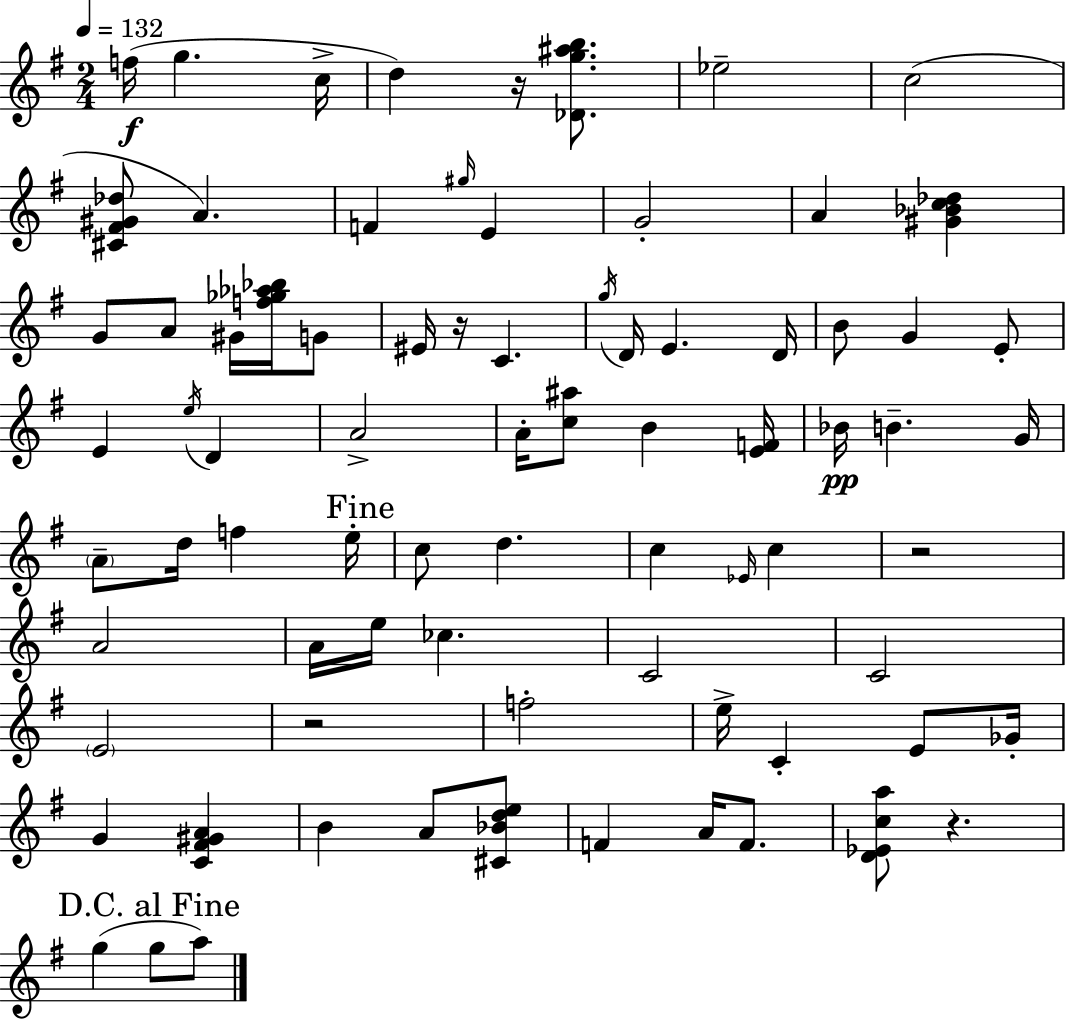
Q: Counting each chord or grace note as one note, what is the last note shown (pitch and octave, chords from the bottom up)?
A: A5